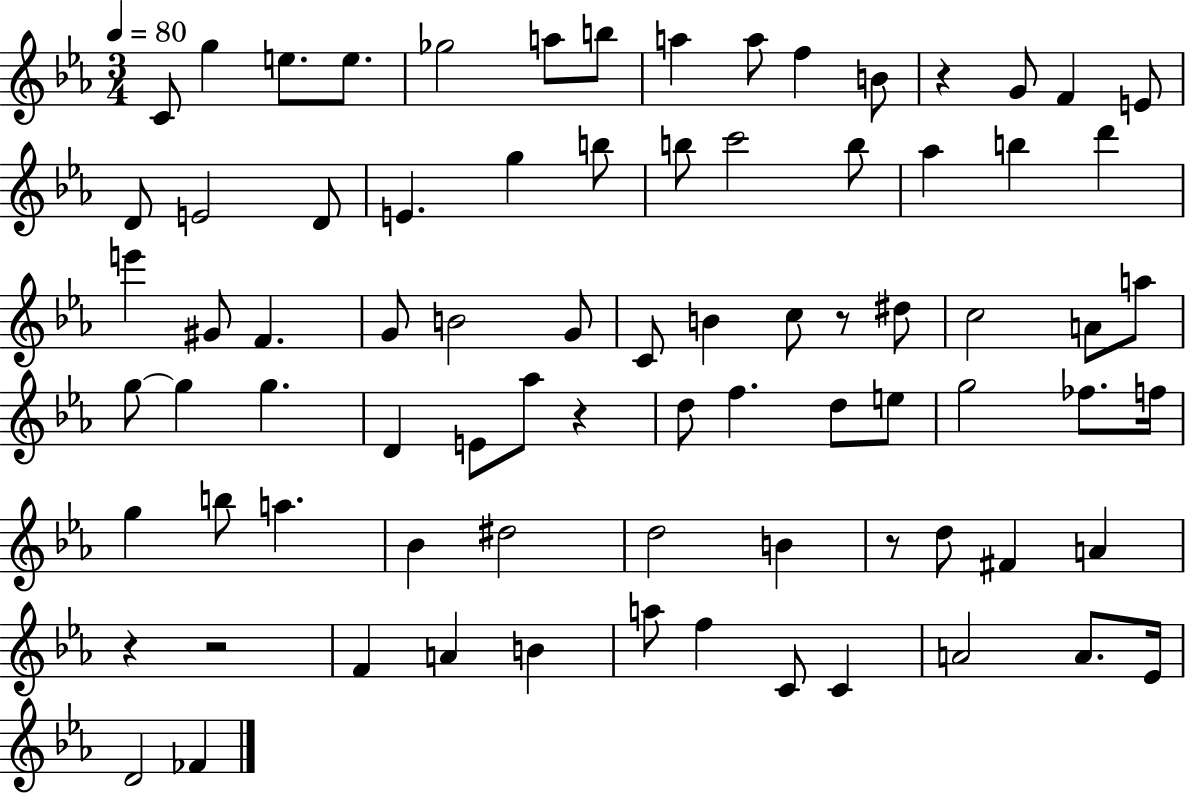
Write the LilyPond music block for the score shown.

{
  \clef treble
  \numericTimeSignature
  \time 3/4
  \key ees \major
  \tempo 4 = 80
  c'8 g''4 e''8. e''8. | ges''2 a''8 b''8 | a''4 a''8 f''4 b'8 | r4 g'8 f'4 e'8 | \break d'8 e'2 d'8 | e'4. g''4 b''8 | b''8 c'''2 b''8 | aes''4 b''4 d'''4 | \break e'''4 gis'8 f'4. | g'8 b'2 g'8 | c'8 b'4 c''8 r8 dis''8 | c''2 a'8 a''8 | \break g''8~ g''4 g''4. | d'4 e'8 aes''8 r4 | d''8 f''4. d''8 e''8 | g''2 fes''8. f''16 | \break g''4 b''8 a''4. | bes'4 dis''2 | d''2 b'4 | r8 d''8 fis'4 a'4 | \break r4 r2 | f'4 a'4 b'4 | a''8 f''4 c'8 c'4 | a'2 a'8. ees'16 | \break d'2 fes'4 | \bar "|."
}